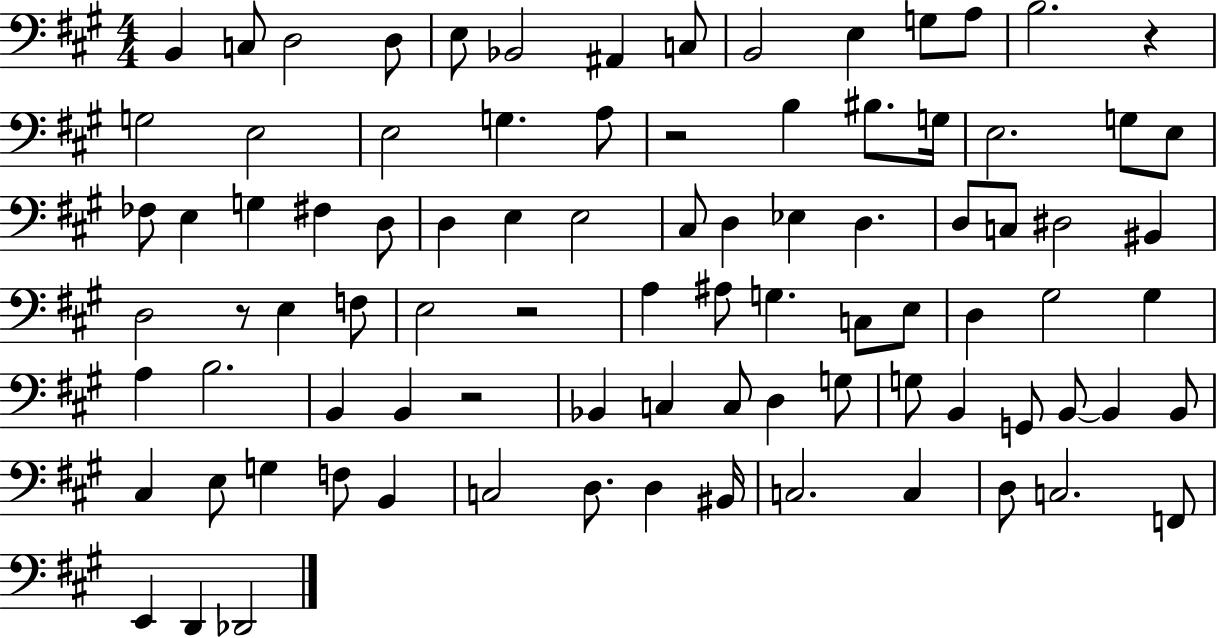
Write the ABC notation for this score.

X:1
T:
M:4/4
L:1/8
K:A clef=bass
B,,2 =C, D,4 D, | E, _B,,4 ^A,,2 =C, | B,,4 E,2 =G, A, | B,6 z2 |
=G,4 E,4 | E,4 =G,3 A, | z4 B,2 ^B,3/2 =G,/2 | E,6 =G, E, |
_F, E,2 =G,2 ^F,2 D, | D,2 E,2 E,4 | C, D,2 _E,2 D,3 | D, =C, ^D,4 ^B,,2 |
D,4 z E,2 =F, | E,4 z4 | A,2 ^A, =G,3 =C, E, | D,2 G,4 G,2 |
A,2 B,6 | B,,2 B,,2 z4 | _B,,2 =C,2 =C, D,2 =G, | =G, B,,2 =G,, B,,- B,,2 B,, |
C,2 E, =G,2 =F, B,,2 | =C,4 D,3/2 D,2 ^B,,/2 | =C,6 =C,2 | D, =C,6 =F,, |
E,,2 D,,2 _D,,4 |]